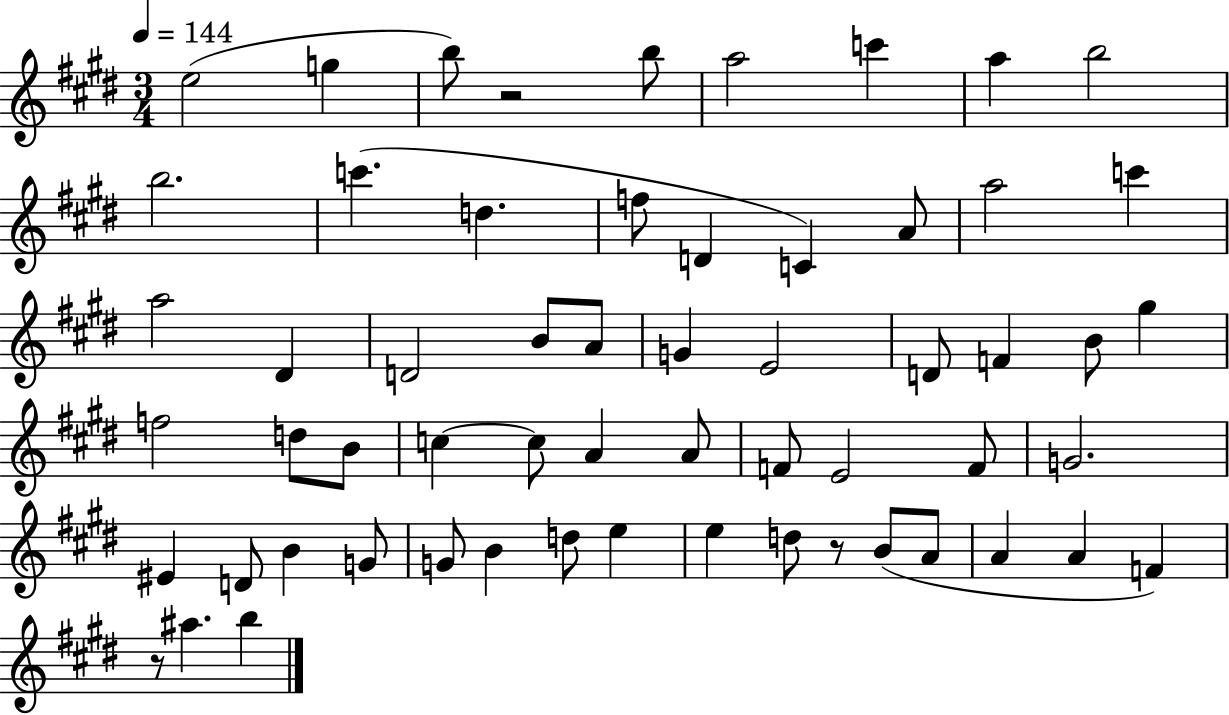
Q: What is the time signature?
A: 3/4